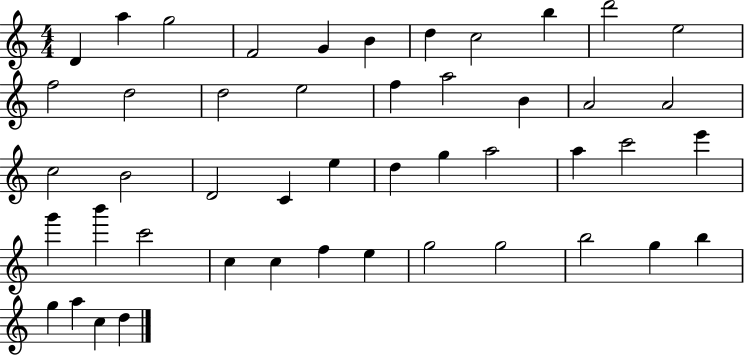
{
  \clef treble
  \numericTimeSignature
  \time 4/4
  \key c \major
  d'4 a''4 g''2 | f'2 g'4 b'4 | d''4 c''2 b''4 | d'''2 e''2 | \break f''2 d''2 | d''2 e''2 | f''4 a''2 b'4 | a'2 a'2 | \break c''2 b'2 | d'2 c'4 e''4 | d''4 g''4 a''2 | a''4 c'''2 e'''4 | \break g'''4 b'''4 c'''2 | c''4 c''4 f''4 e''4 | g''2 g''2 | b''2 g''4 b''4 | \break g''4 a''4 c''4 d''4 | \bar "|."
}